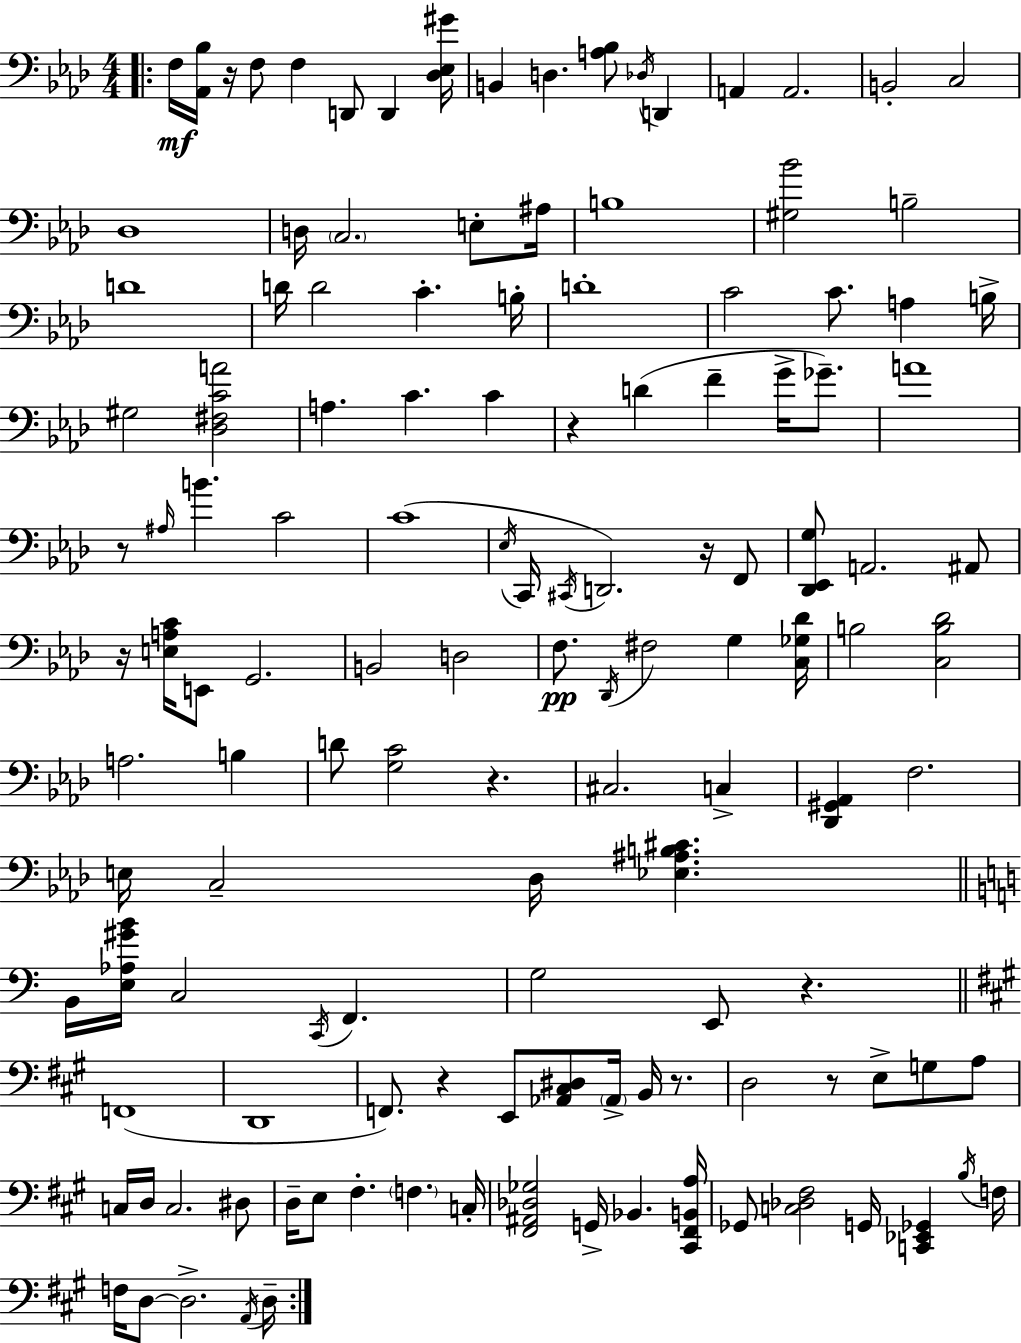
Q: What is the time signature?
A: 4/4